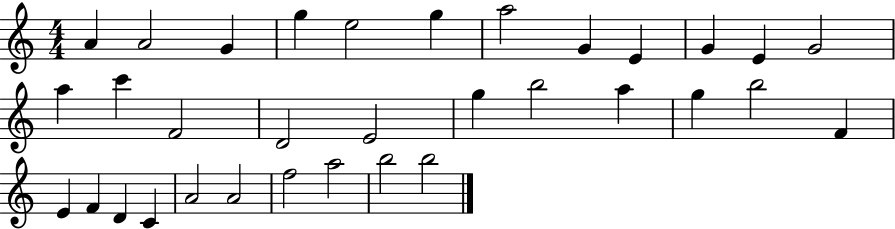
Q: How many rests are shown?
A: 0